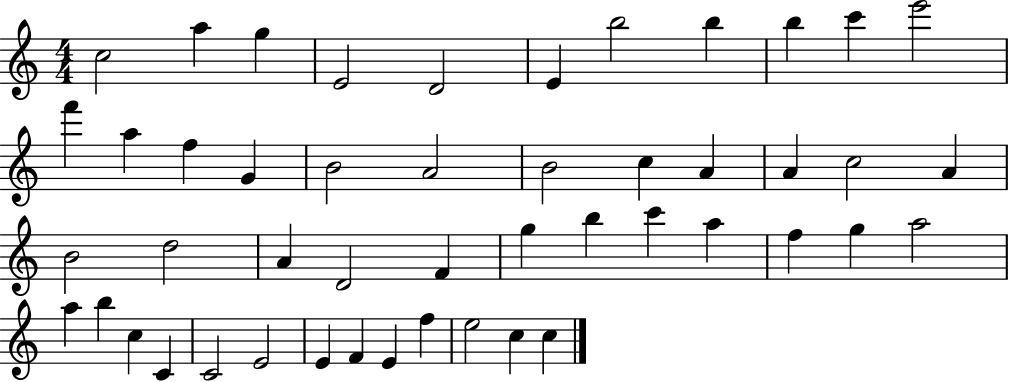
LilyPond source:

{
  \clef treble
  \numericTimeSignature
  \time 4/4
  \key c \major
  c''2 a''4 g''4 | e'2 d'2 | e'4 b''2 b''4 | b''4 c'''4 e'''2 | \break f'''4 a''4 f''4 g'4 | b'2 a'2 | b'2 c''4 a'4 | a'4 c''2 a'4 | \break b'2 d''2 | a'4 d'2 f'4 | g''4 b''4 c'''4 a''4 | f''4 g''4 a''2 | \break a''4 b''4 c''4 c'4 | c'2 e'2 | e'4 f'4 e'4 f''4 | e''2 c''4 c''4 | \break \bar "|."
}